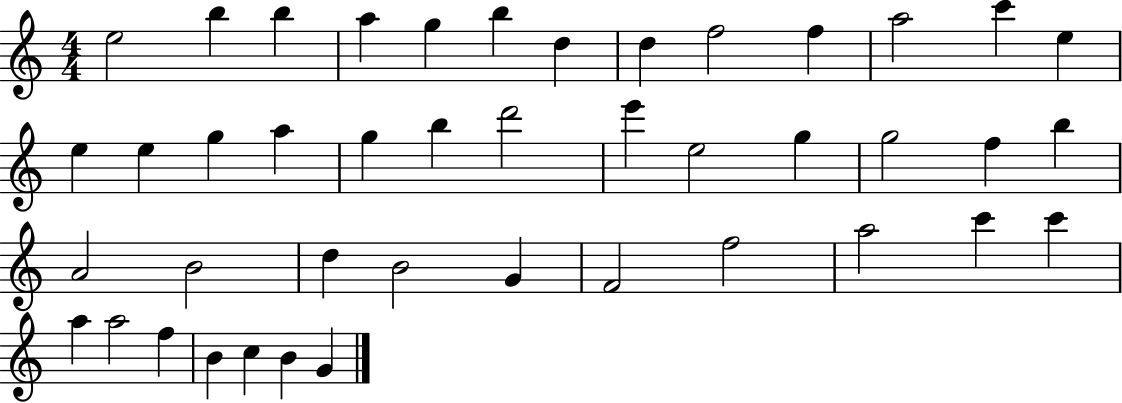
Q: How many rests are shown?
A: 0